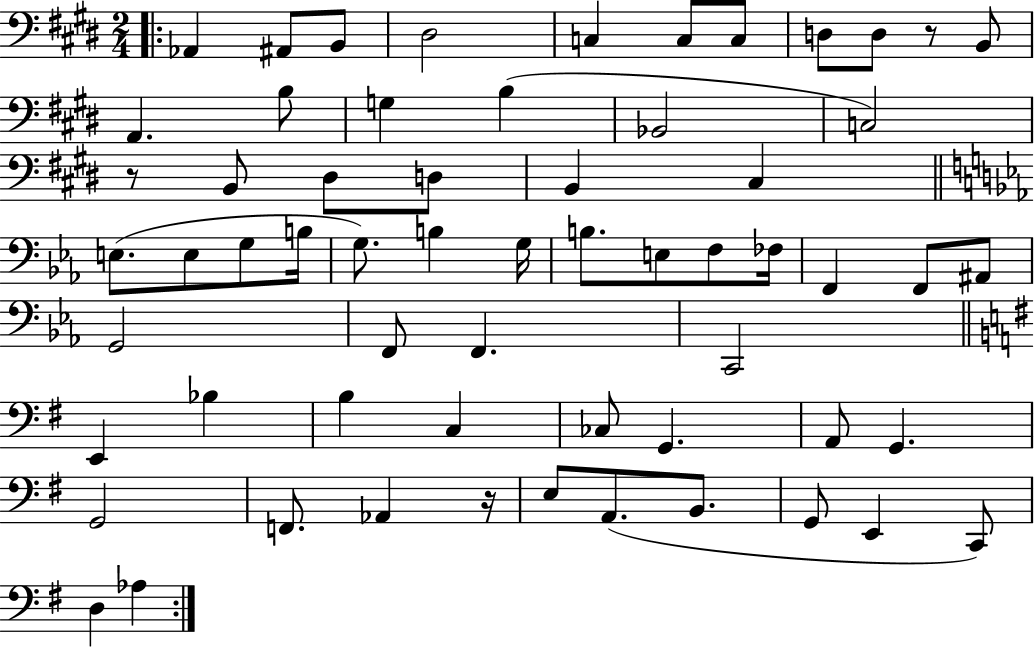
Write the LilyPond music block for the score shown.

{
  \clef bass
  \numericTimeSignature
  \time 2/4
  \key e \major
  \repeat volta 2 { \bar ".|:" aes,4 ais,8 b,8 | dis2 | c4 c8 c8 | d8 d8 r8 b,8 | \break a,4. b8 | g4 b4( | bes,2 | c2) | \break r8 b,8 dis8 d8 | b,4 cis4 | \bar "||" \break \key c \minor e8.( e8 g8 b16 | g8.) b4 g16 | b8. e8 f8 fes16 | f,4 f,8 ais,8 | \break g,2 | f,8 f,4. | c,2 | \bar "||" \break \key e \minor e,4 bes4 | b4 c4 | ces8 g,4. | a,8 g,4. | \break g,2 | f,8. aes,4 r16 | e8 a,8.( b,8. | g,8 e,4 c,8) | \break d4 aes4 | }
}